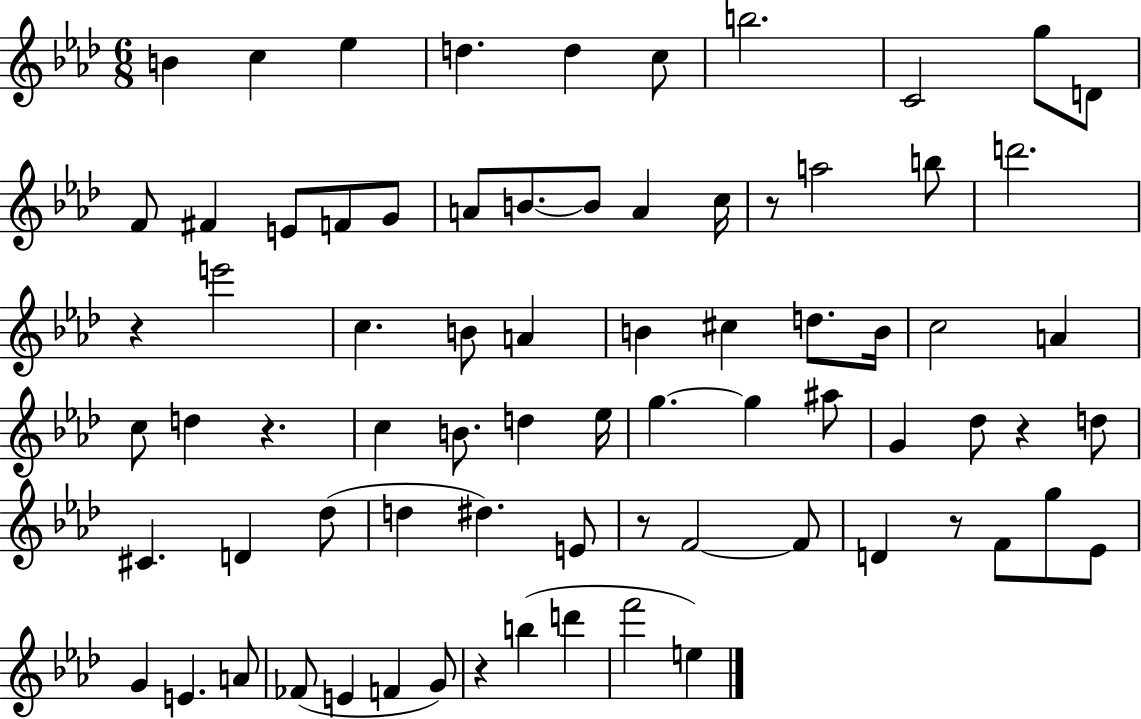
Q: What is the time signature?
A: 6/8